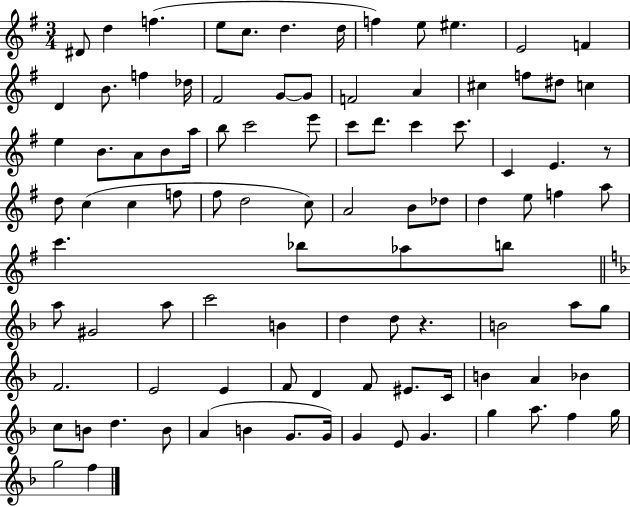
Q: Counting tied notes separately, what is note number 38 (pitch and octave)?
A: C4